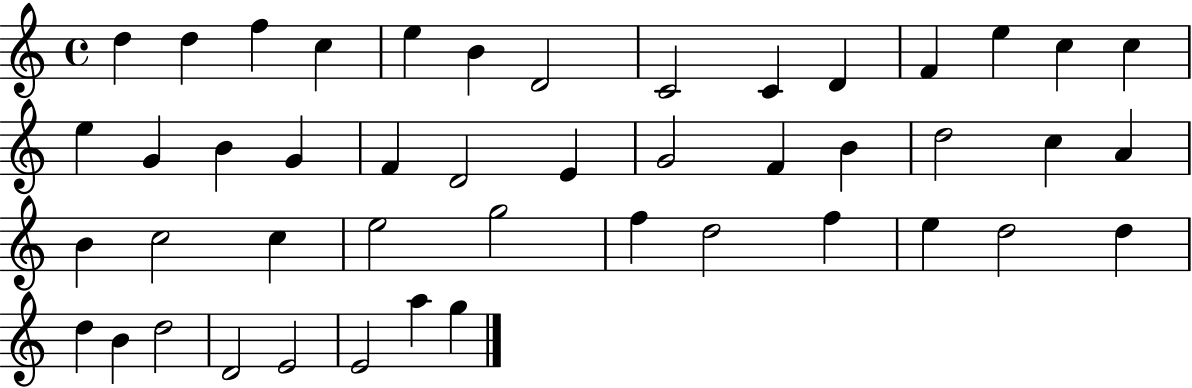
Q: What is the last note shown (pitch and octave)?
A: G5